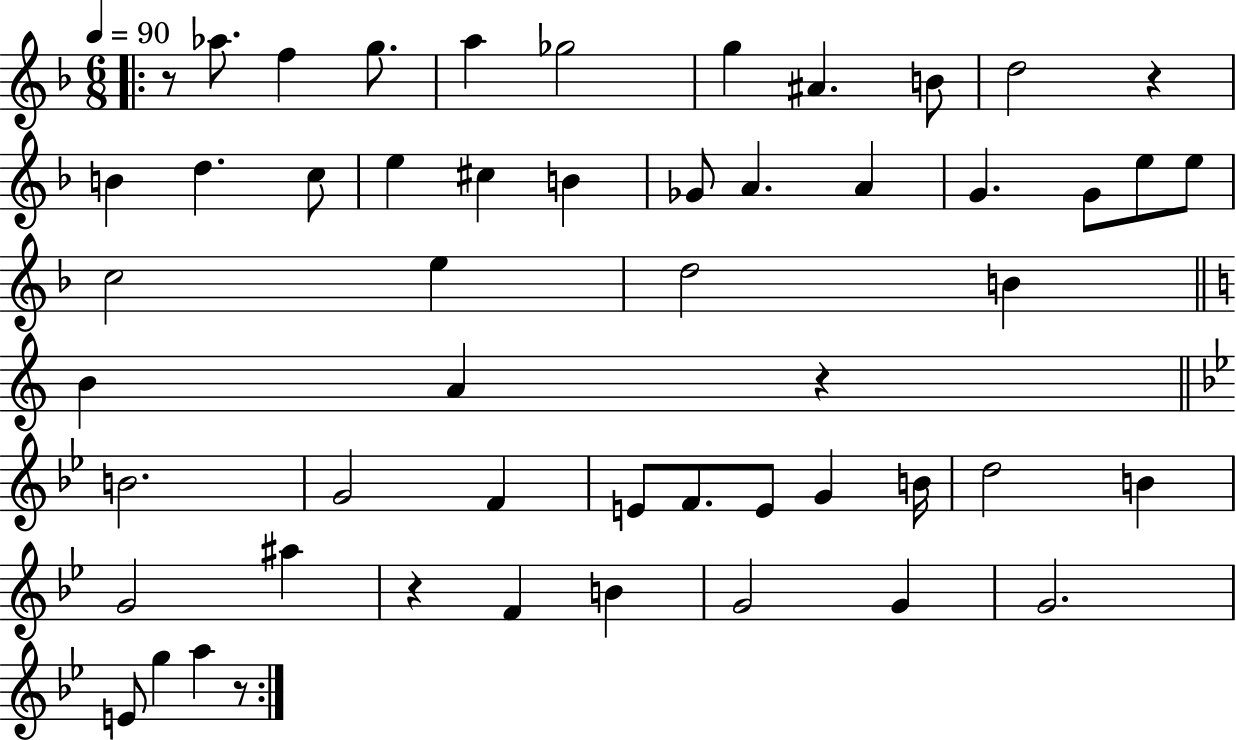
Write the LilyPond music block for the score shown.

{
  \clef treble
  \numericTimeSignature
  \time 6/8
  \key f \major
  \tempo 4 = 90
  \repeat volta 2 { \bar ".|:" r8 aes''8. f''4 g''8. | a''4 ges''2 | g''4 ais'4. b'8 | d''2 r4 | \break b'4 d''4. c''8 | e''4 cis''4 b'4 | ges'8 a'4. a'4 | g'4. g'8 e''8 e''8 | \break c''2 e''4 | d''2 b'4 | \bar "||" \break \key c \major b'4 a'4 r4 | \bar "||" \break \key g \minor b'2. | g'2 f'4 | e'8 f'8. e'8 g'4 b'16 | d''2 b'4 | \break g'2 ais''4 | r4 f'4 b'4 | g'2 g'4 | g'2. | \break e'8 g''4 a''4 r8 | }
}